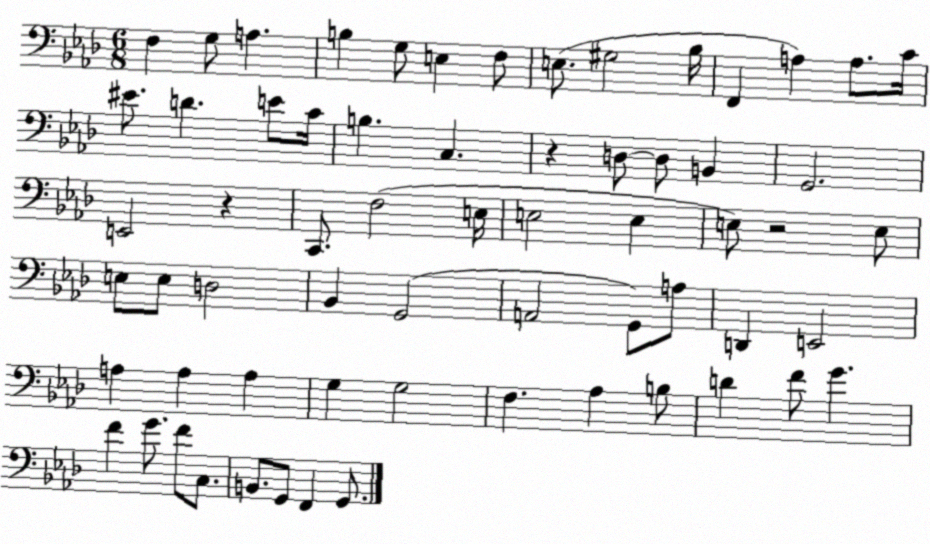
X:1
T:
M:6/8
L:1/8
K:Ab clef=bass
F,2 G, =A,3 | =B,2 G, =E,2 F, | (=E,3/2 ^G,4 B,/2 | F,,2 =A,2) =A,3/2 C/2 |
^E3/2 =D3 =E C/2 | =B,3 C,3 | z2 =D,- =D, =B,,2 | G,,6 |
=E,,4 z2 | C,,3/2 (F,4 =E,/2 | =E,4 =E,2 | =E,) z4 =E, |
=E, =E, =D,4 | B,,2 (G,,4 | =A,,4 G,,) =A, | =D,,2 =E,,4 |
=A,2 =A,2 =A,2 | G,2 G,4 | F,3 A,2 =B, | =D2 F G3 |
F2 G3/2 F C,3/2 | =B,,3/2 G,, F,,2 G,,3/2 |]